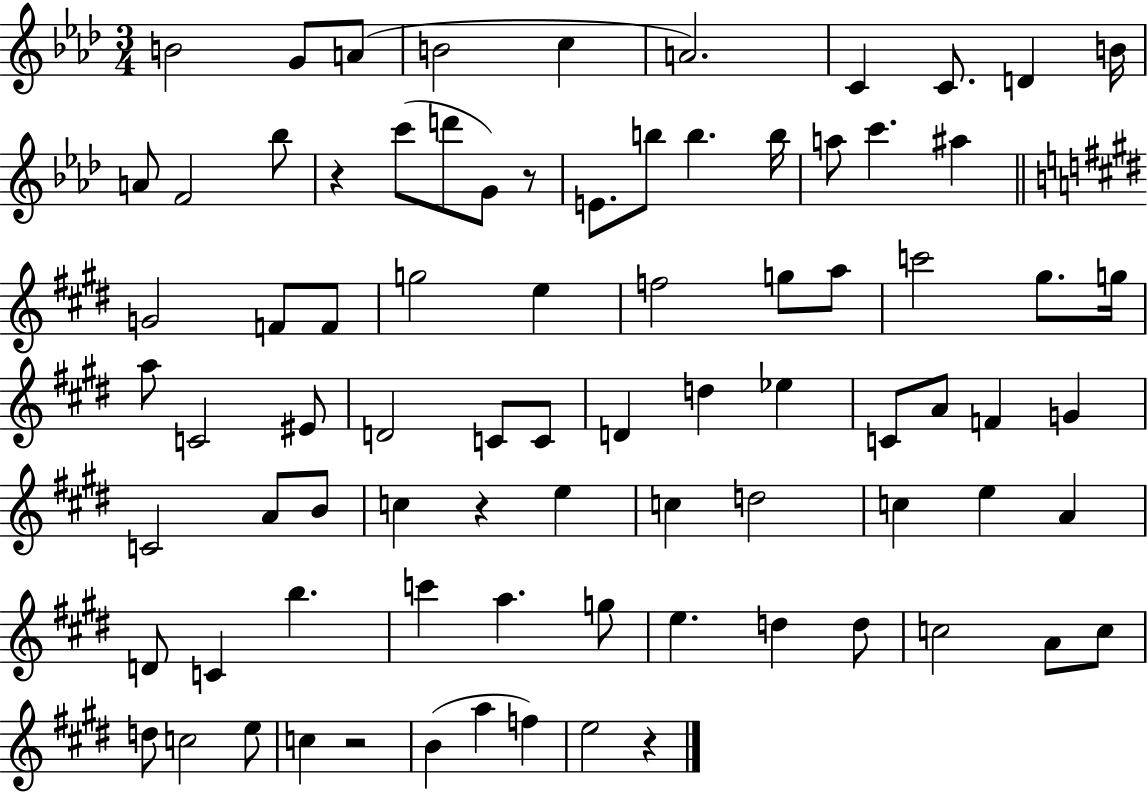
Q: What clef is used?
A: treble